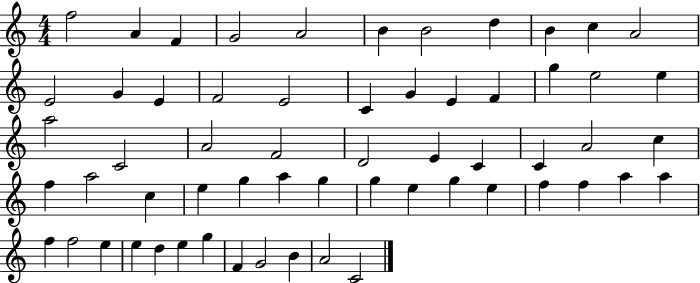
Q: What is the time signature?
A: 4/4